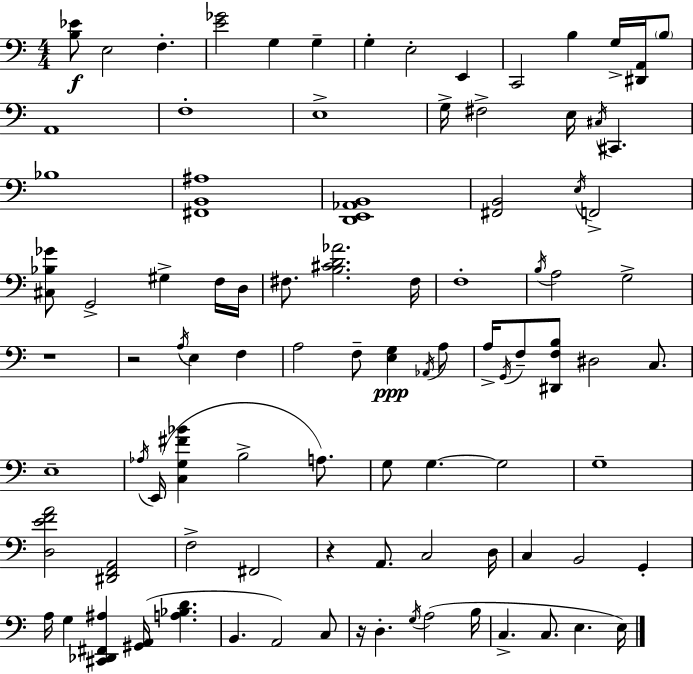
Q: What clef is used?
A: bass